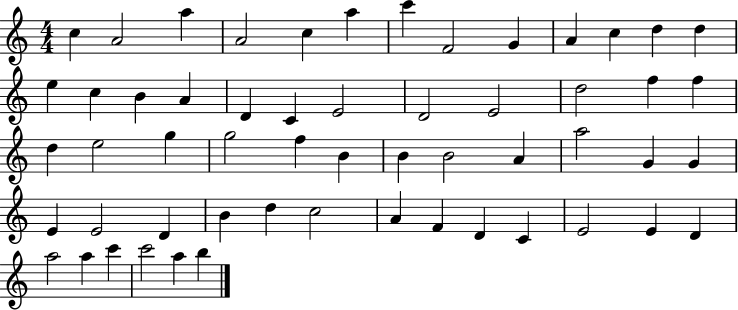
C5/q A4/h A5/q A4/h C5/q A5/q C6/q F4/h G4/q A4/q C5/q D5/q D5/q E5/q C5/q B4/q A4/q D4/q C4/q E4/h D4/h E4/h D5/h F5/q F5/q D5/q E5/h G5/q G5/h F5/q B4/q B4/q B4/h A4/q A5/h G4/q G4/q E4/q E4/h D4/q B4/q D5/q C5/h A4/q F4/q D4/q C4/q E4/h E4/q D4/q A5/h A5/q C6/q C6/h A5/q B5/q